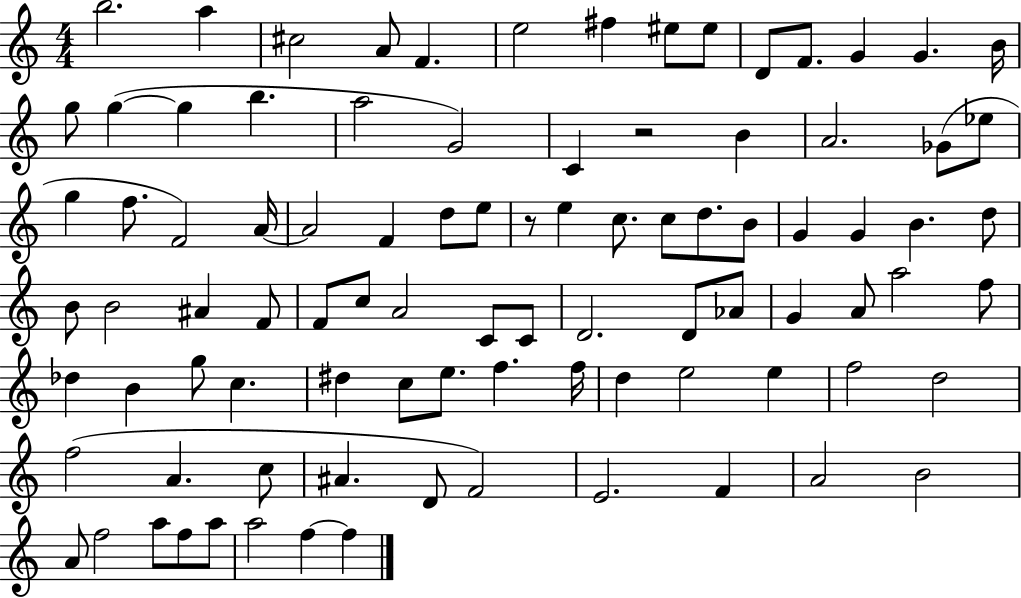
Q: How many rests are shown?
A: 2